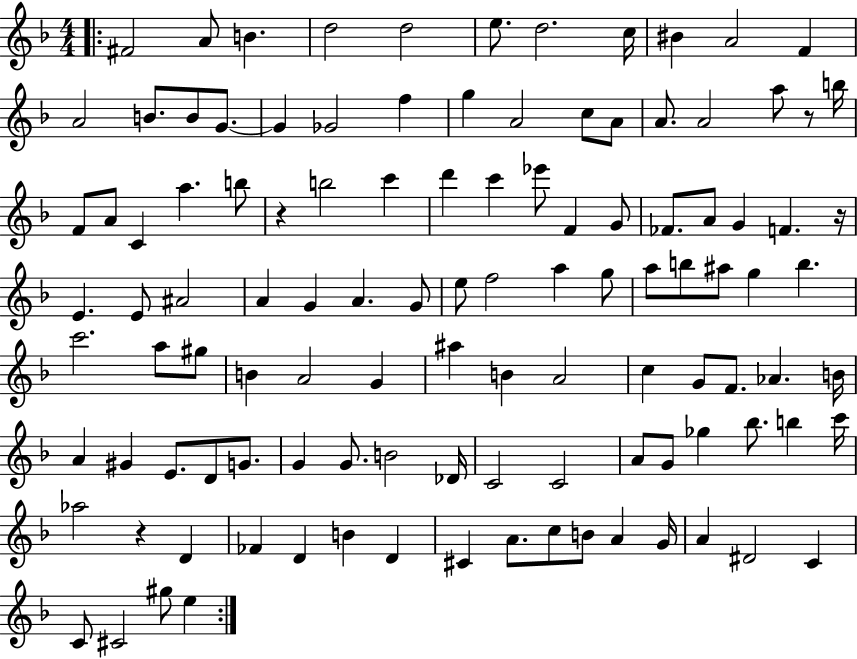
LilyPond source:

{
  \clef treble
  \numericTimeSignature
  \time 4/4
  \key f \major
  \repeat volta 2 { \bar ".|:" fis'2 a'8 b'4. | d''2 d''2 | e''8. d''2. c''16 | bis'4 a'2 f'4 | \break a'2 b'8. b'8 g'8.~ | g'4 ges'2 f''4 | g''4 a'2 c''8 a'8 | a'8. a'2 a''8 r8 b''16 | \break f'8 a'8 c'4 a''4. b''8 | r4 b''2 c'''4 | d'''4 c'''4 ees'''8 f'4 g'8 | fes'8. a'8 g'4 f'4. r16 | \break e'4. e'8 ais'2 | a'4 g'4 a'4. g'8 | e''8 f''2 a''4 g''8 | a''8 b''8 ais''8 g''4 b''4. | \break c'''2. a''8 gis''8 | b'4 a'2 g'4 | ais''4 b'4 a'2 | c''4 g'8 f'8. aes'4. b'16 | \break a'4 gis'4 e'8. d'8 g'8. | g'4 g'8. b'2 des'16 | c'2 c'2 | a'8 g'8 ges''4 bes''8. b''4 c'''16 | \break aes''2 r4 d'4 | fes'4 d'4 b'4 d'4 | cis'4 a'8. c''8 b'8 a'4 g'16 | a'4 dis'2 c'4 | \break c'8 cis'2 gis''8 e''4 | }
}